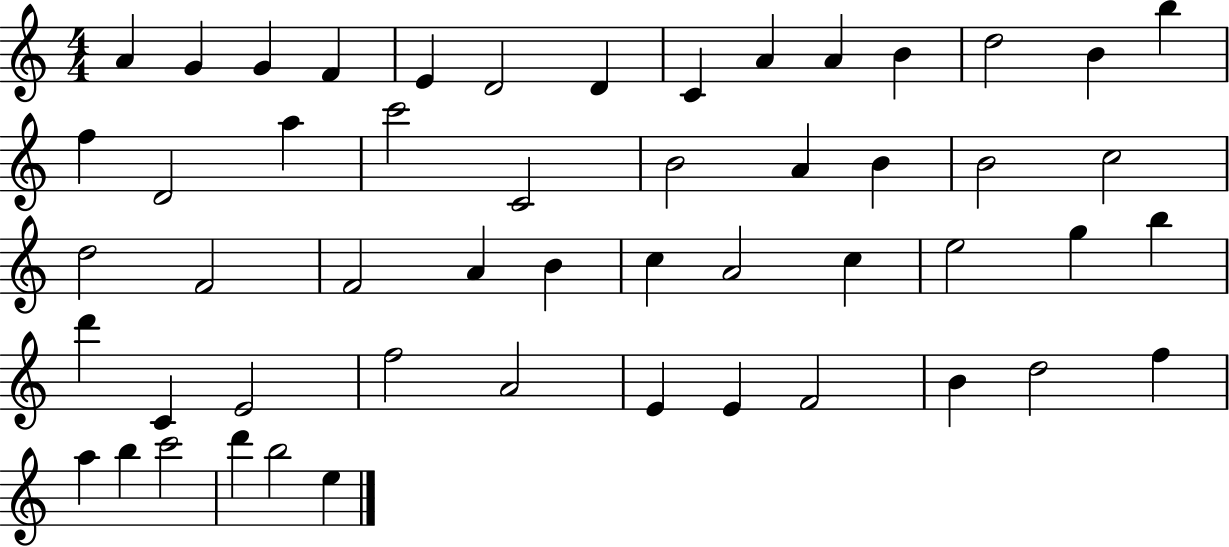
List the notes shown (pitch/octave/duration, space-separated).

A4/q G4/q G4/q F4/q E4/q D4/h D4/q C4/q A4/q A4/q B4/q D5/h B4/q B5/q F5/q D4/h A5/q C6/h C4/h B4/h A4/q B4/q B4/h C5/h D5/h F4/h F4/h A4/q B4/q C5/q A4/h C5/q E5/h G5/q B5/q D6/q C4/q E4/h F5/h A4/h E4/q E4/q F4/h B4/q D5/h F5/q A5/q B5/q C6/h D6/q B5/h E5/q